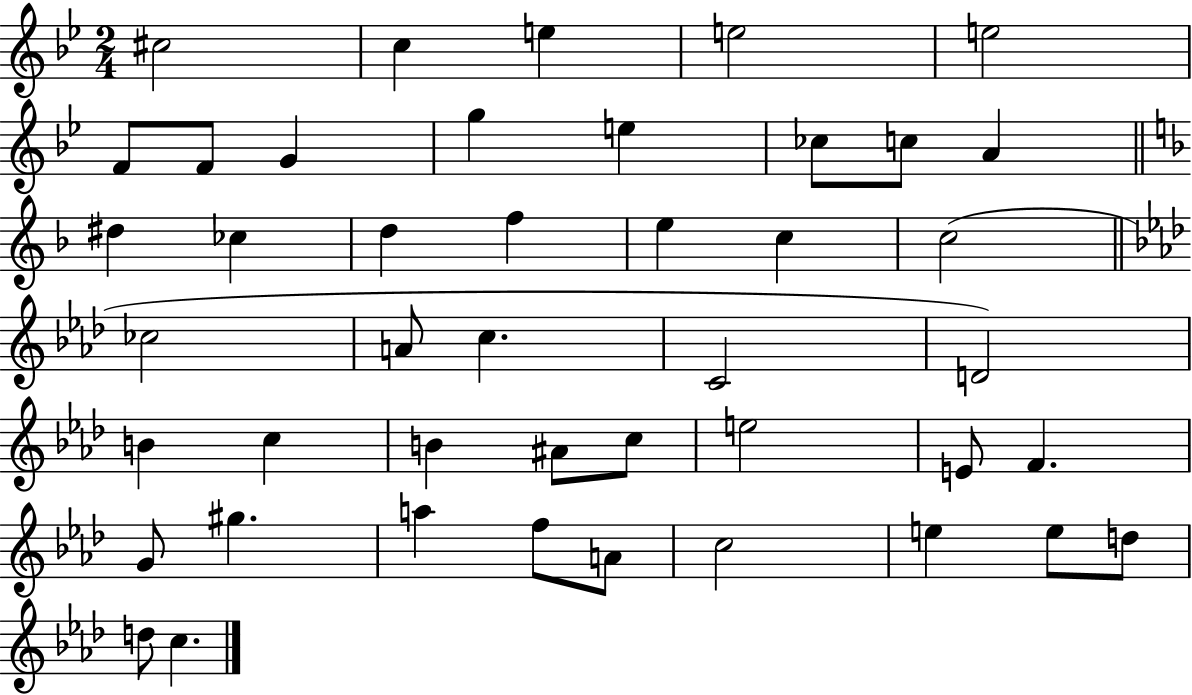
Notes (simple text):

C#5/h C5/q E5/q E5/h E5/h F4/e F4/e G4/q G5/q E5/q Cb5/e C5/e A4/q D#5/q Cb5/q D5/q F5/q E5/q C5/q C5/h Cb5/h A4/e C5/q. C4/h D4/h B4/q C5/q B4/q A#4/e C5/e E5/h E4/e F4/q. G4/e G#5/q. A5/q F5/e A4/e C5/h E5/q E5/e D5/e D5/e C5/q.